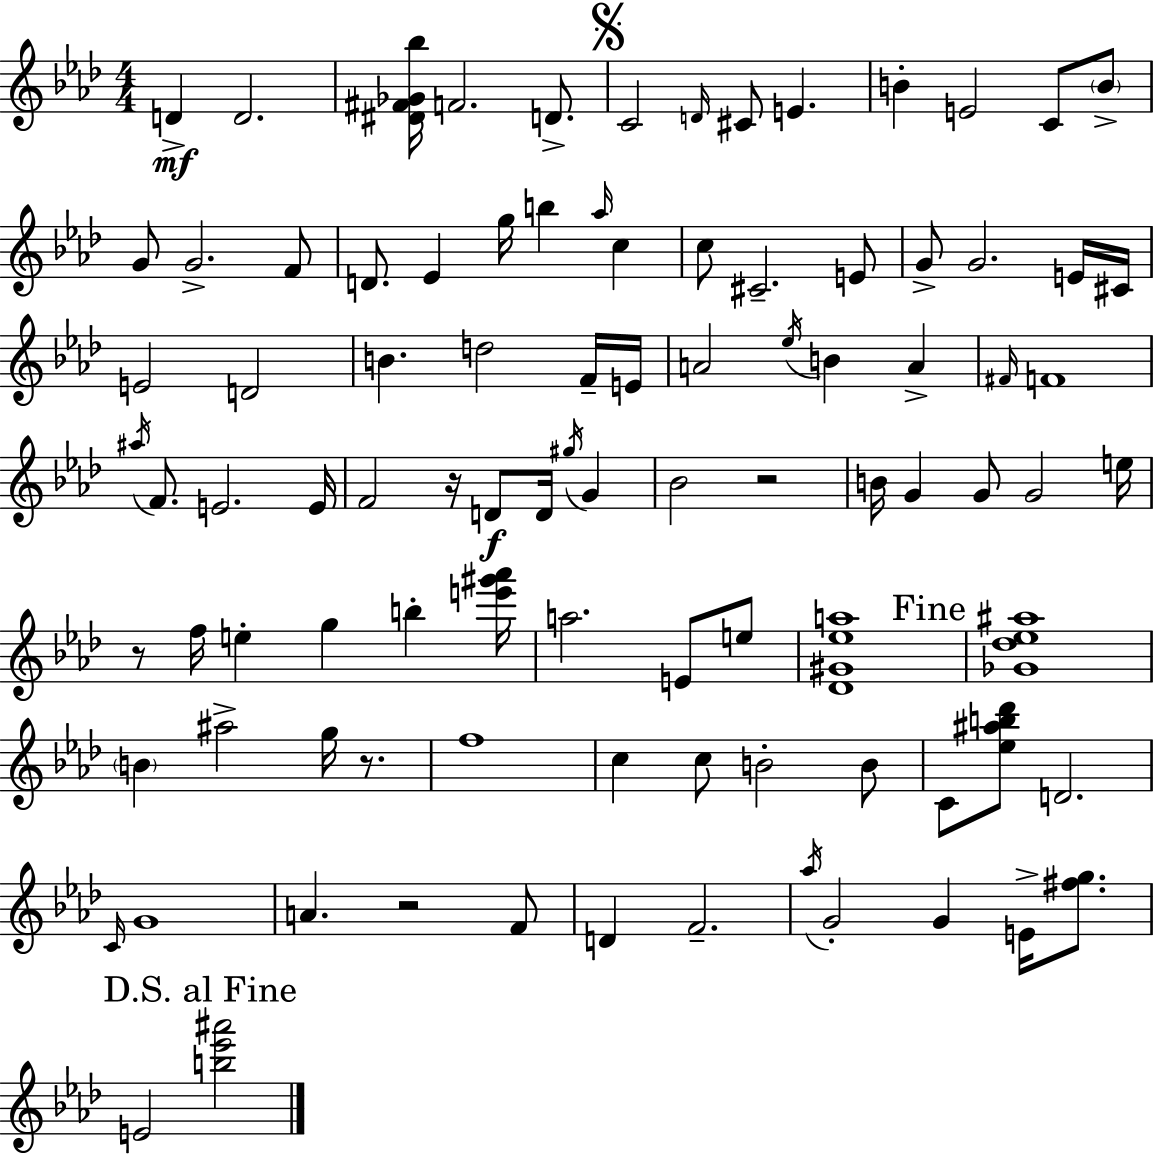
D4/q D4/h. [D#4,F#4,Gb4,Bb5]/s F4/h. D4/e. C4/h {D4/s} C#4/e E4/q. B4/q E4/h C4/e B4/e G4/e G4/h. F4/e D4/e. Eb4/q G5/s B5/q {Ab5/s} C5/q C5/e C#4/h. E4/e G4/e G4/h. E4/s C#4/s E4/h D4/h B4/q. D5/h F4/s E4/s A4/h {Eb5/s} B4/q A4/q {F#4/s} F4/w {A#5/s} F4/e. E4/h. E4/s F4/h R/s D4/e D4/s {G#5/s} G4/q Bb4/h R/h B4/s G4/q G4/e G4/h E5/s R/e F5/s E5/q G5/q B5/q [E6,G#6,Ab6]/s A5/h. E4/e E5/e [Db4,G#4,Eb5,A5]/w [Gb4,Db5,Eb5,A#5]/w B4/q A#5/h G5/s R/e. F5/w C5/q C5/e B4/h B4/e C4/e [Eb5,A#5,B5,Db6]/e D4/h. {C4/s} G4/w A4/q. R/h F4/e D4/q F4/h. {Ab5/s} G4/h G4/q E4/s [F#5,G5]/e. E4/h [B5,Eb6,A#6]/h